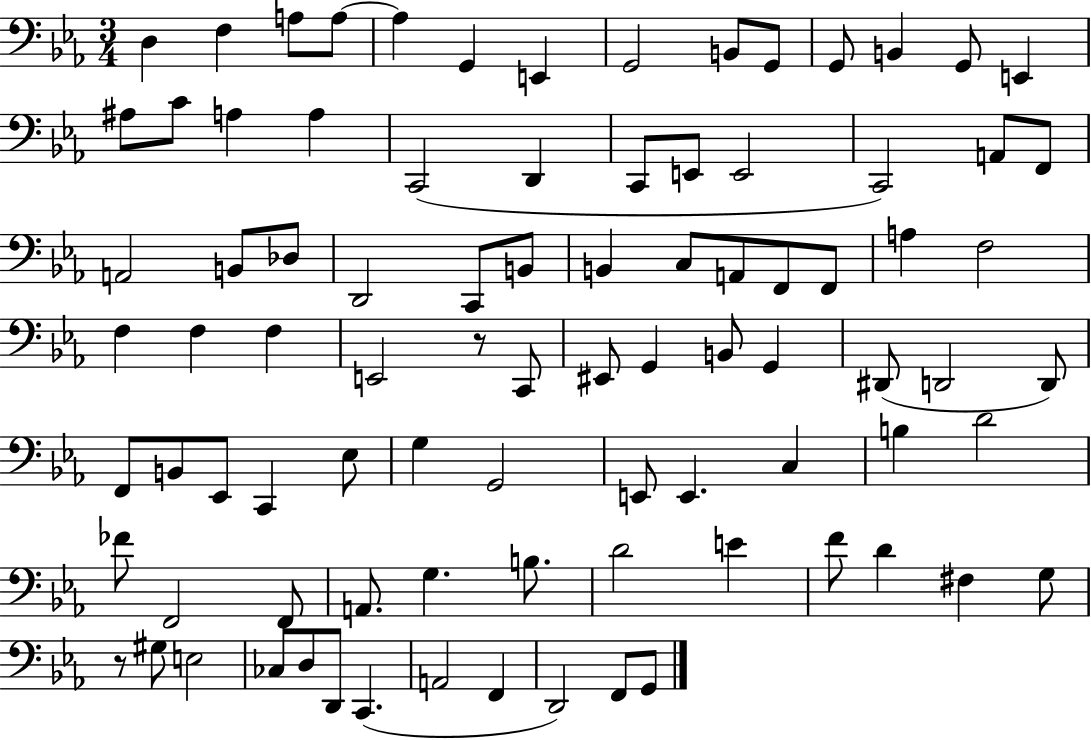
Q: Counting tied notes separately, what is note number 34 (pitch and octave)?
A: C3